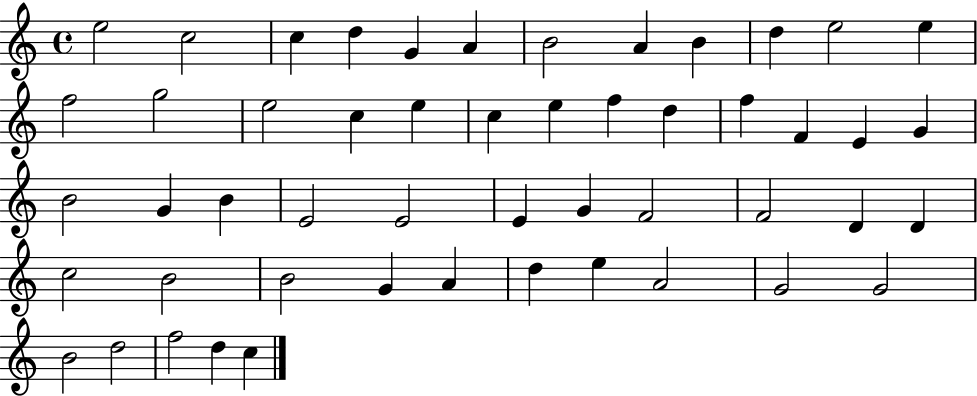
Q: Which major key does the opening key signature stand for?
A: C major